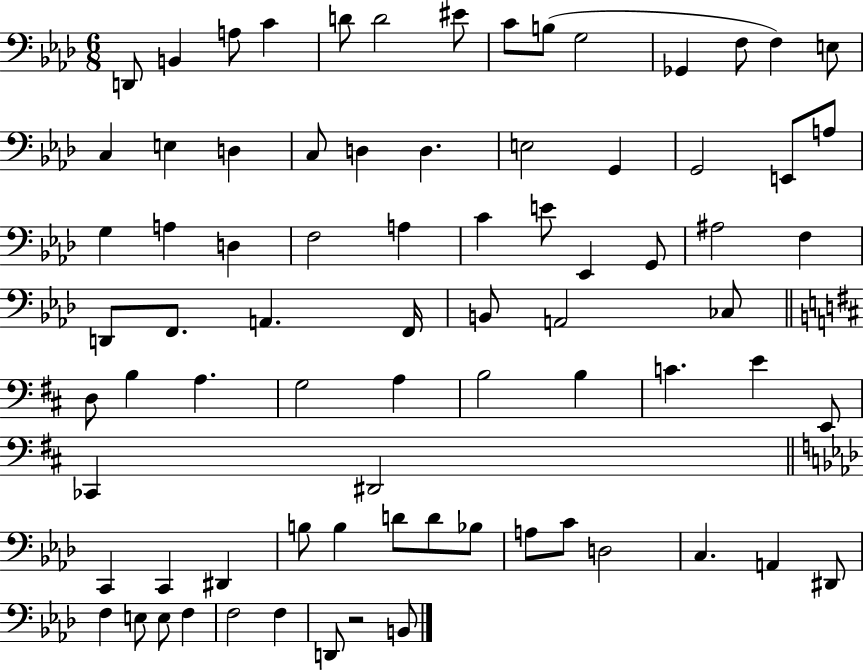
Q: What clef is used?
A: bass